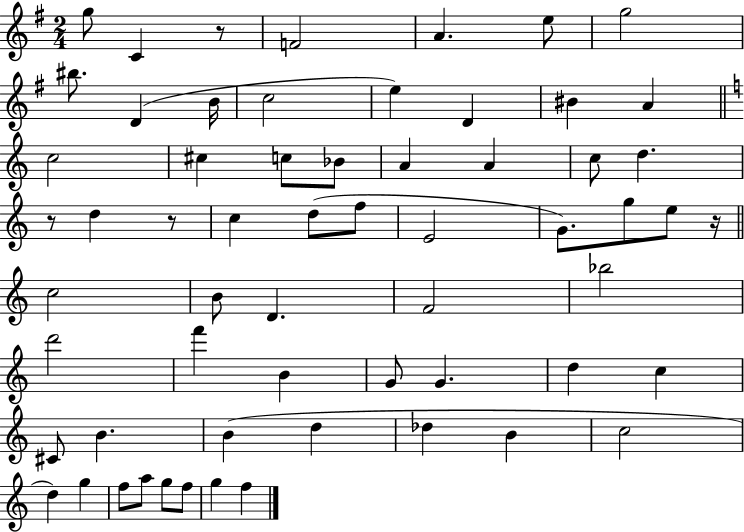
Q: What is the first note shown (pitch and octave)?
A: G5